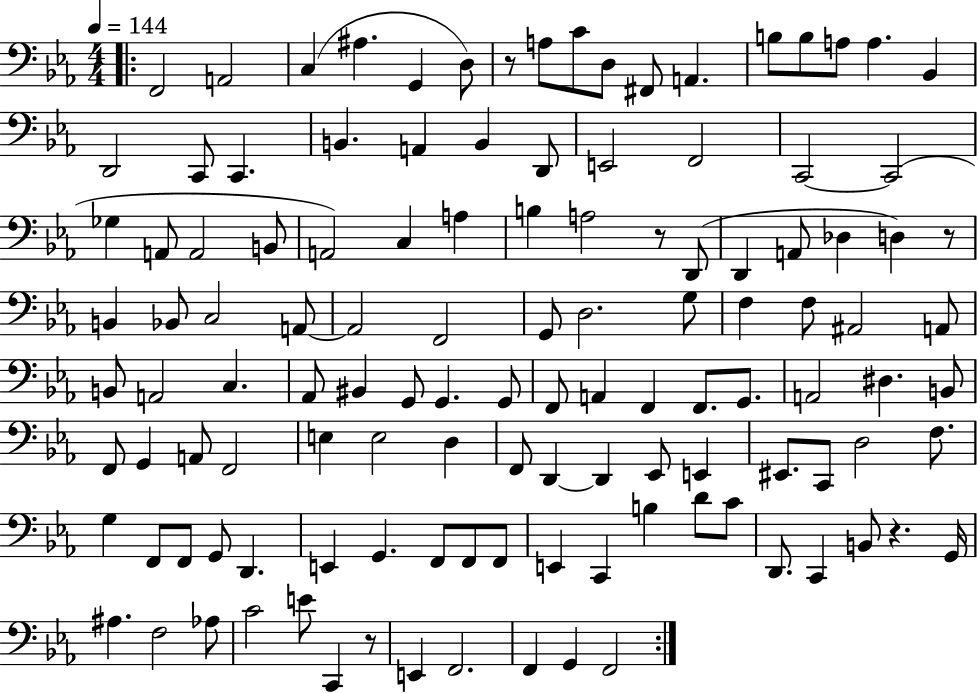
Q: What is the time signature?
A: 4/4